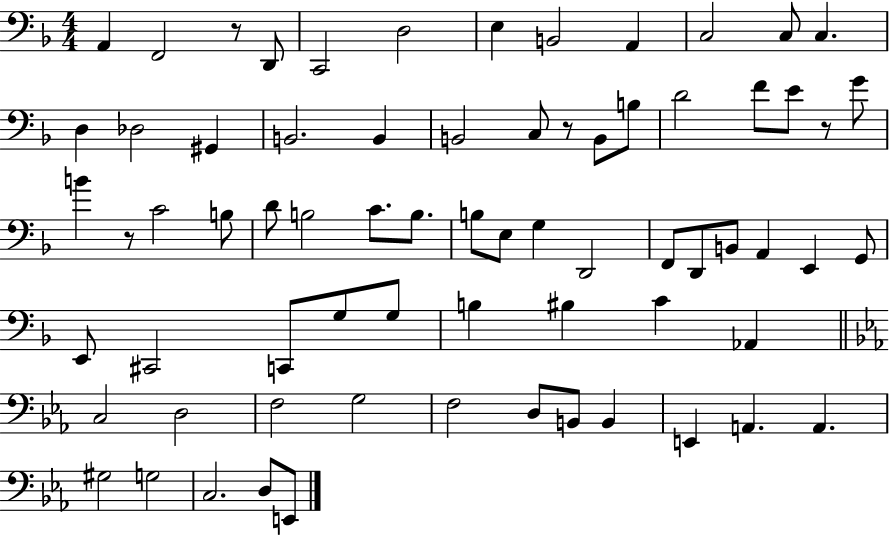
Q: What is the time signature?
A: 4/4